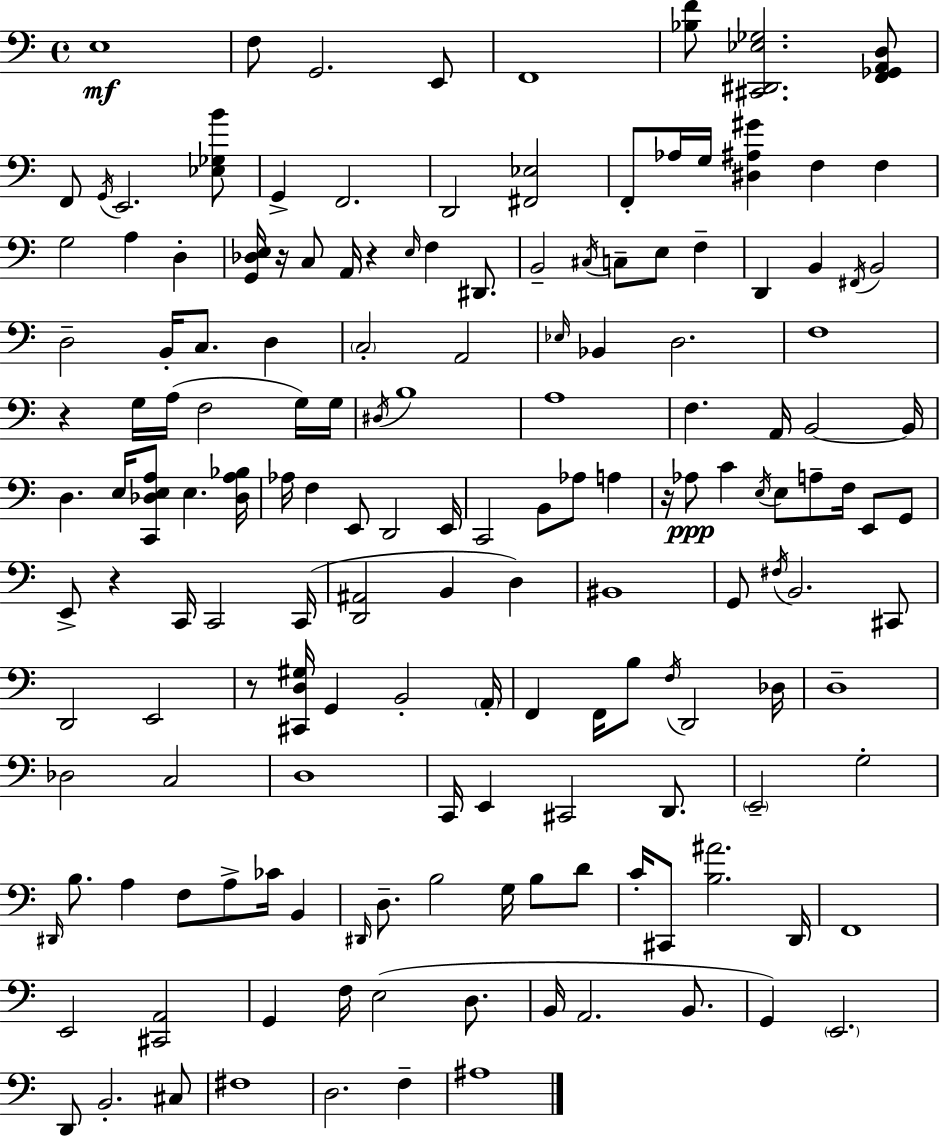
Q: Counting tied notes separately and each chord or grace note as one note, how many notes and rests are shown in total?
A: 160